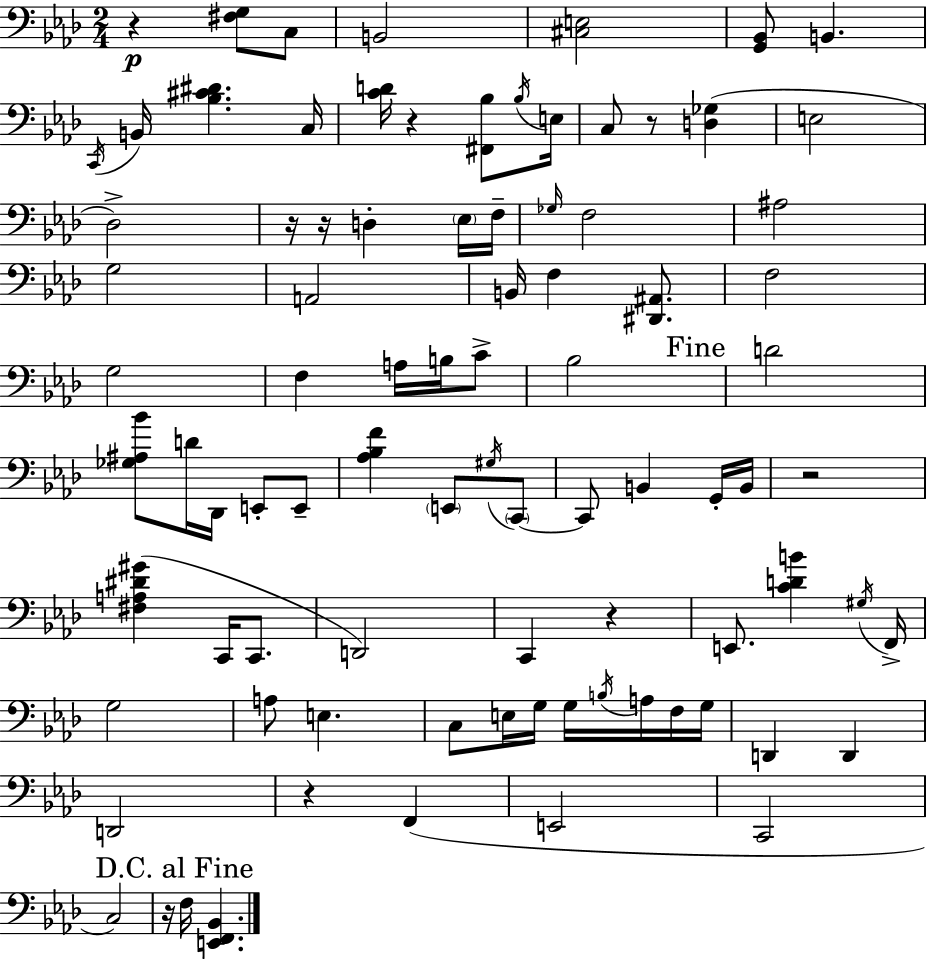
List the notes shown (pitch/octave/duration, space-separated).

R/q [F#3,G3]/e C3/e B2/h [C#3,E3]/h [G2,Bb2]/e B2/q. {C2/s} B2/s [Bb3,C#4,D#4]/q. C3/s [C4,D4]/s R/q [F#2,Bb3]/e {Bb3/s} E3/s C3/e R/e [D3,Gb3]/q E3/h Db3/h R/s R/s D3/q Eb3/s F3/s {Gb3/s} F3/h A#3/h G3/h A2/h B2/s F3/q [D#2,A#2]/e. F3/h G3/h F3/q A3/s B3/s C4/e Bb3/h D4/h [Gb3,A#3,Bb4]/e D4/s Db2/s E2/e E2/e [Ab3,Bb3,F4]/q E2/e {G#3/s} C2/e C2/e B2/q G2/s B2/s R/h [F#3,A3,D#4,G#4]/q C2/s C2/e. D2/h C2/q R/q E2/e. [C4,D4,B4]/q {G#3/s} F2/s G3/h A3/e E3/q. C3/e E3/s G3/s G3/s {B3/s} A3/s F3/s G3/s D2/q D2/q D2/h R/q F2/q E2/h C2/h C3/h R/s F3/s [E2,F2,Bb2]/q.